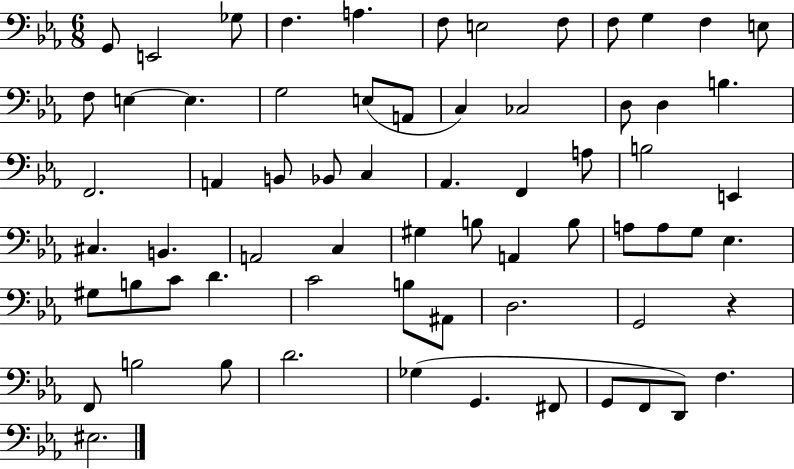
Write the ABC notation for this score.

X:1
T:
M:6/8
L:1/8
K:Eb clef=bass
G,, =E,,4 _G, | F,3 =A,3 | F, =E,4 F, | F, G,2 F,2 =E, |
F, =E,2- =E,3 | G,4 (=E, =A,, | C,2) _C,4 | D, D,2 =B,3 |
F,,6 | =A,,2 =B,, _B,, C,2 | A,,3 F,,2 =A, | =B,4 =E,,2 |
^C,3 =B,,3 | =A,,4 C,2 | ^G,2 =B, =A,,2 =B, | =A, =A, G, E,3 |
^G, =B, C D3 | C4 =B, ^A,, | D,6 | G,,4 z2 |
F,, =B,4 =B, | D6 | (_G,2 =G,,3 ^F,, | G,, F,, D,,) F,3 |
^E,6 |]